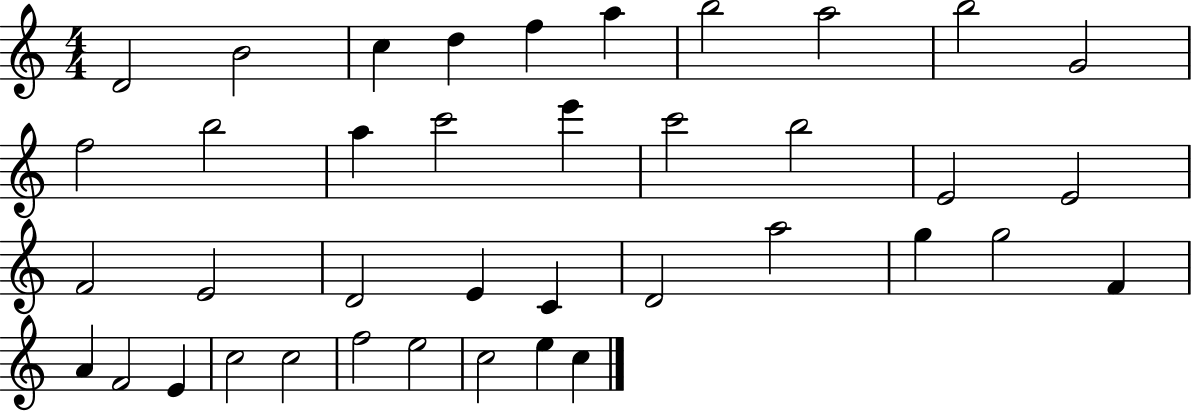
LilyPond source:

{
  \clef treble
  \numericTimeSignature
  \time 4/4
  \key c \major
  d'2 b'2 | c''4 d''4 f''4 a''4 | b''2 a''2 | b''2 g'2 | \break f''2 b''2 | a''4 c'''2 e'''4 | c'''2 b''2 | e'2 e'2 | \break f'2 e'2 | d'2 e'4 c'4 | d'2 a''2 | g''4 g''2 f'4 | \break a'4 f'2 e'4 | c''2 c''2 | f''2 e''2 | c''2 e''4 c''4 | \break \bar "|."
}